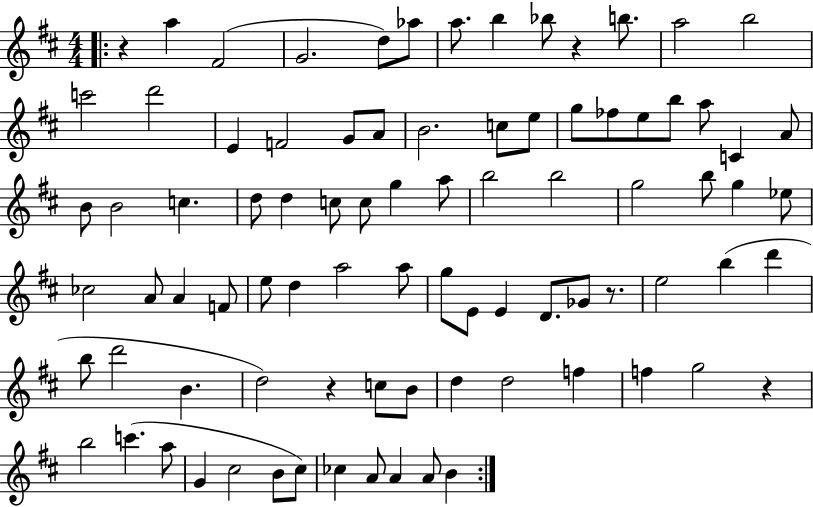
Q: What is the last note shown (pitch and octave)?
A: B4